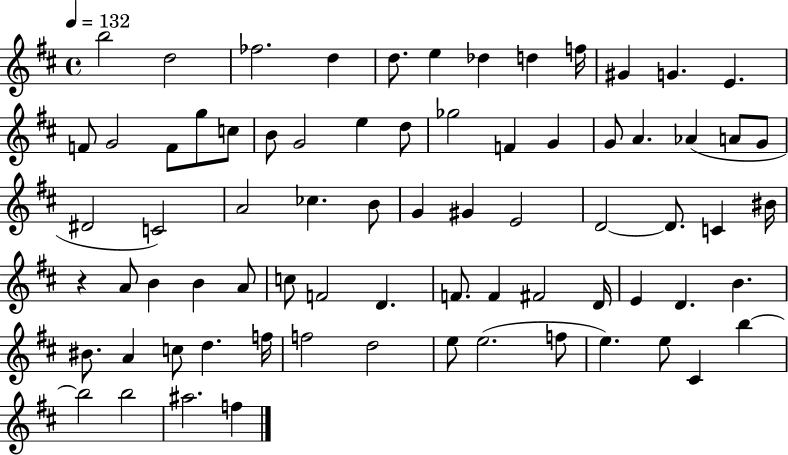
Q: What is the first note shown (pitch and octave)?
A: B5